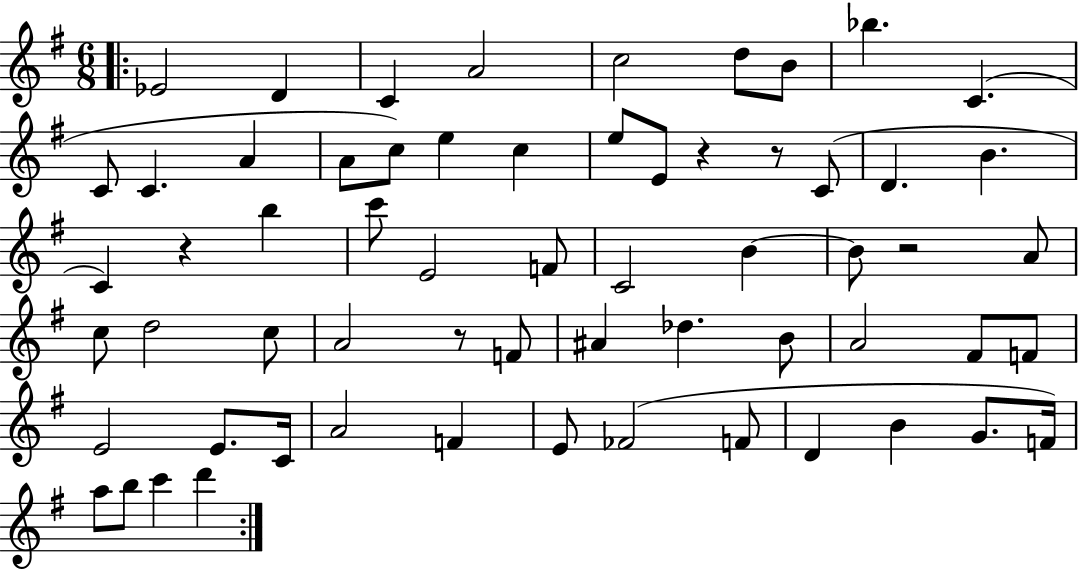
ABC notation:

X:1
T:
M:6/8
L:1/8
K:G
|: _E4 D2 | C2 A4 | c4 d B | _b3 (C3 |
C C3 A2 | A c) e2 c2 | e E z2 z (C | D3 B3 |
C2) z2 b2 | c' E4 =F | C4 B2- | B z4 A |
c d4 c | A4 z =F | ^A2 _d3 B | A4 F =F |
E4 E3/2 C/2 | A4 =F2 | E (_F4 =F | D2 B2 G3/2 =F/2) |
a b c'2 d'2 :|